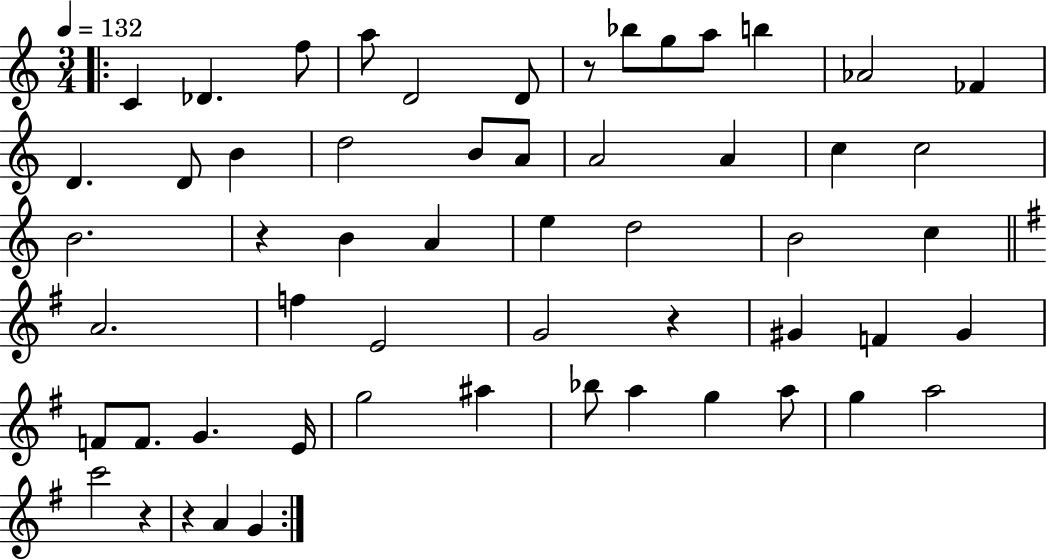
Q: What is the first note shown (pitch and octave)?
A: C4